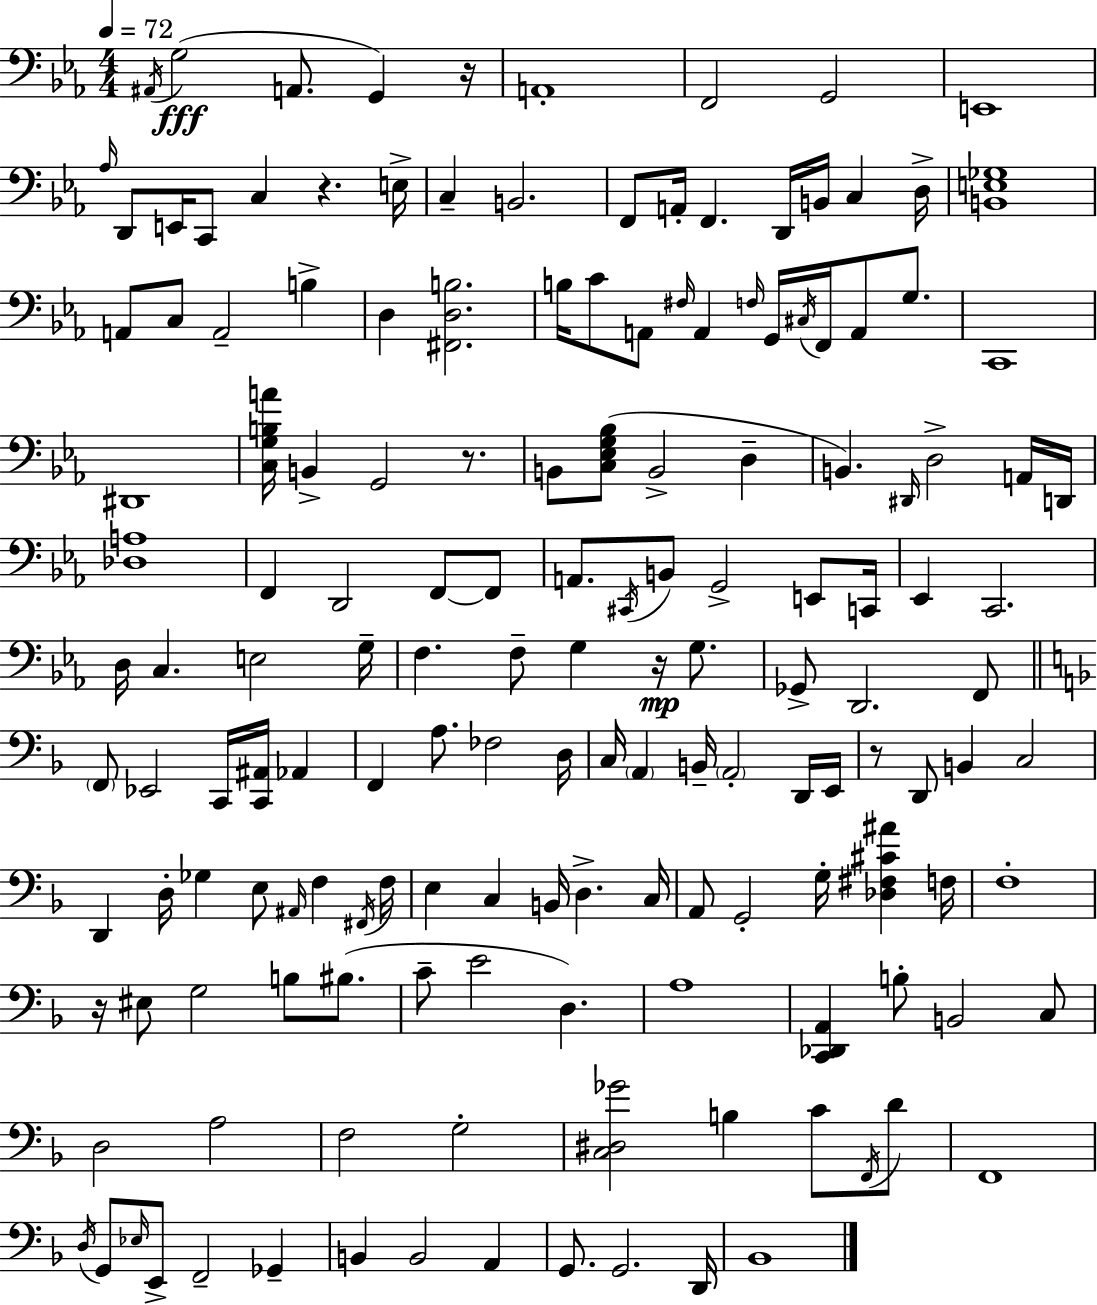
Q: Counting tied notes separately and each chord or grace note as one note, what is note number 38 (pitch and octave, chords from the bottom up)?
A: C#3